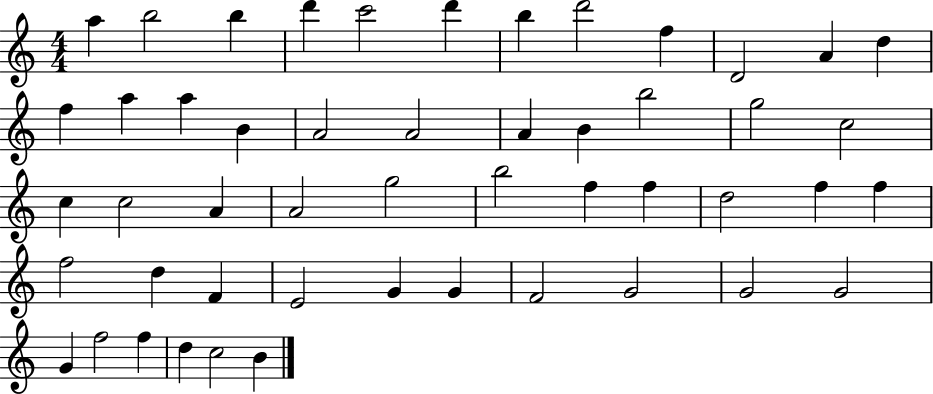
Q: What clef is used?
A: treble